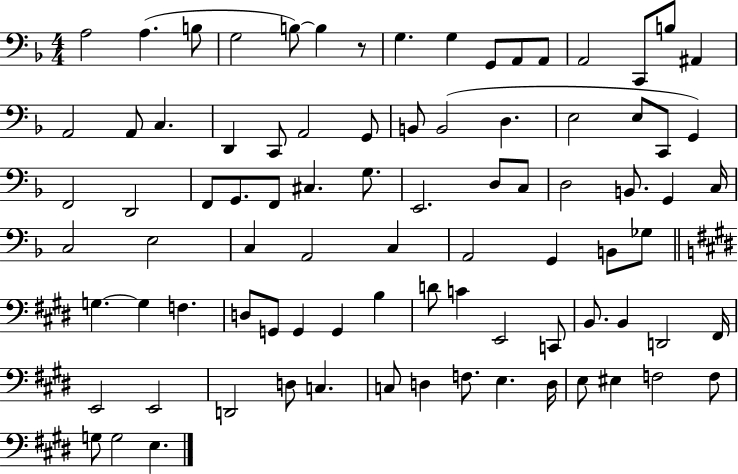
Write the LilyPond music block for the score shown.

{
  \clef bass
  \numericTimeSignature
  \time 4/4
  \key f \major
  a2 a4.( b8 | g2 b8~) b4 r8 | g4. g4 g,8 a,8 a,8 | a,2 c,8 b8 ais,4 | \break a,2 a,8 c4. | d,4 c,8 a,2 g,8 | b,8 b,2( d4. | e2 e8 c,8 g,4) | \break f,2 d,2 | f,8 g,8. f,8 cis4. g8. | e,2. d8 c8 | d2 b,8. g,4 c16 | \break c2 e2 | c4 a,2 c4 | a,2 g,4 b,8 ges8 | \bar "||" \break \key e \major g4.~ g4 f4. | d8 g,8 g,4 g,4 b4 | d'8 c'4 e,2 c,8 | b,8. b,4 d,2 fis,16 | \break e,2 e,2 | d,2 d8 c4. | c8 d4 f8. e4. d16 | e8 eis4 f2 f8 | \break g8 g2 e4. | \bar "|."
}